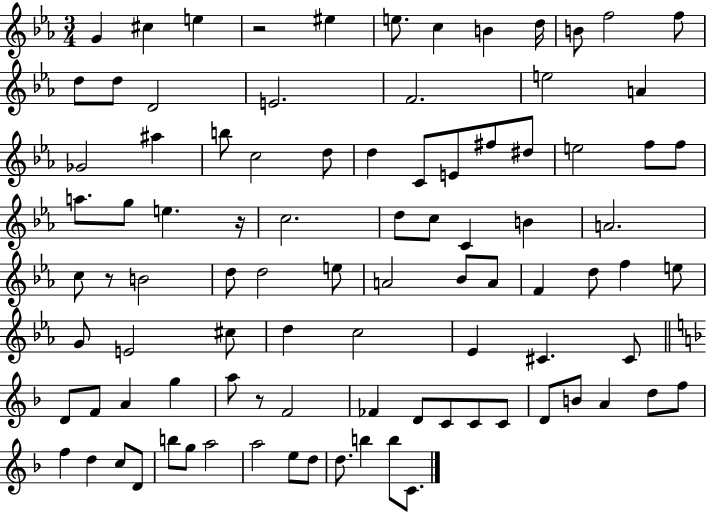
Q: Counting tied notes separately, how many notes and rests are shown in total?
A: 94